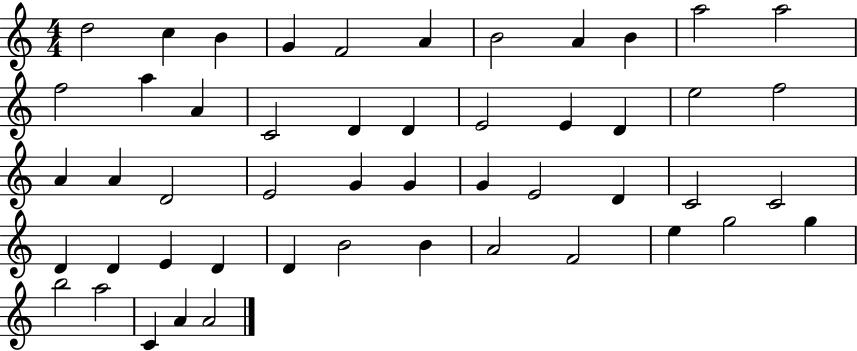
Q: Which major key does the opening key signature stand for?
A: C major